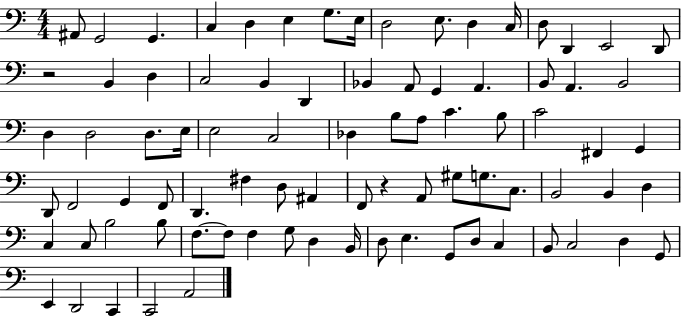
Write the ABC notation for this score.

X:1
T:
M:4/4
L:1/8
K:C clef=bass
^A,, G,,4 G,,3 | C,2 D,2 E,2 G,3/2 E,/2 | D,4 E,3/2 D,2 C,/2 | D, D,,2 E,,4 D,, |
z4 B,,2 D,2 | C,4 B,,2 D,,2 | _B,,2 A,, G,,2 A,,3 | B,, A,,3 B,,4 |
D,2 D,4 D,3/2 E,/2 | E,4 C,4 | _D,2 B, A, C3 B, | C4 ^F,,2 G,,2 |
D,, F,,4 G,,2 F,, | D,,3 ^F,2 D, ^A,,2 | F,, z2 A,, ^G, =G,3/2 C,3/2 | B,,4 B,,2 D,2 |
C,2 C, B,4 B, | F,3/2- F, F,2 G, D,2 B,,/2 | D, E,3 G,, D, C,2 | B,, C,4 D,2 G,, |
E,,2 D,,4 C,,2 | C,,4 A,,4 |]